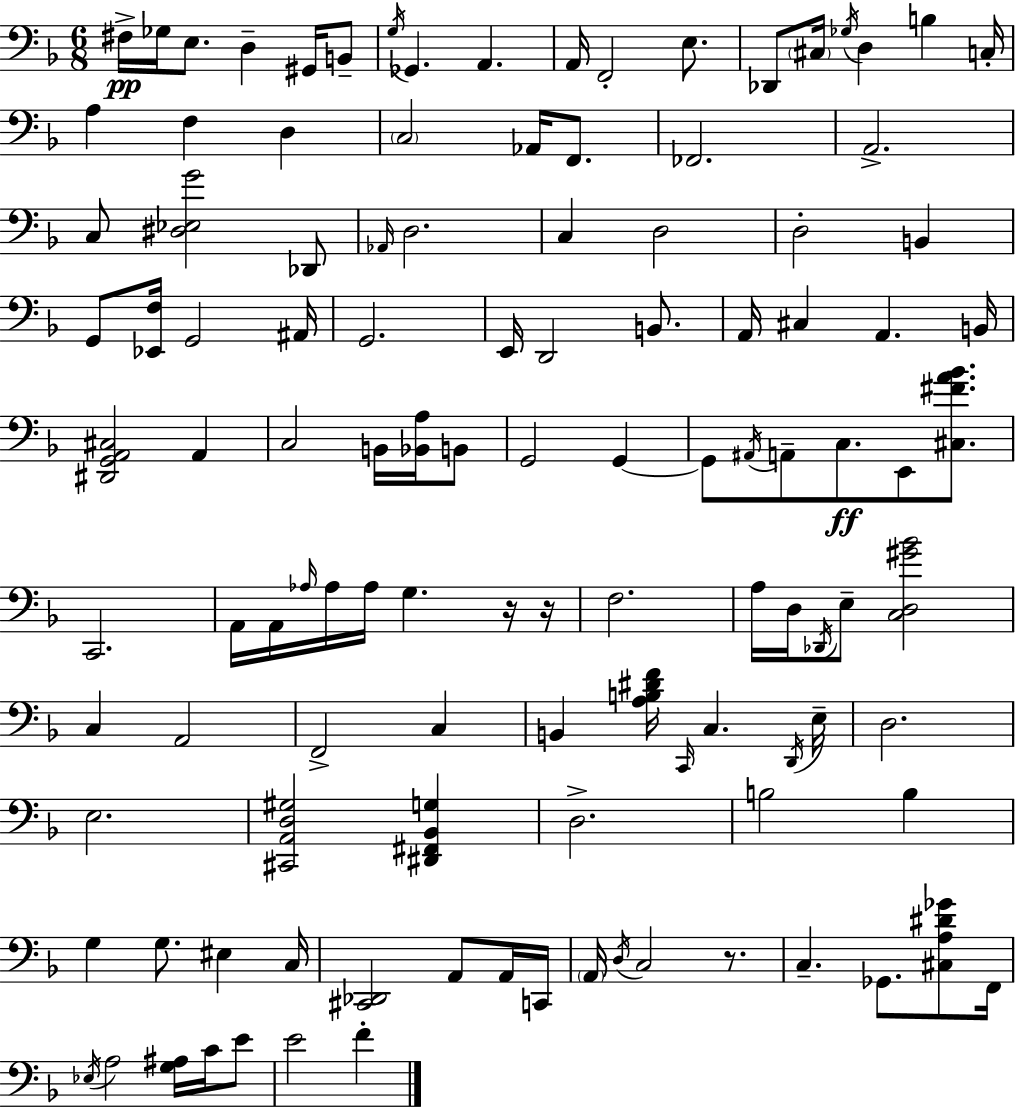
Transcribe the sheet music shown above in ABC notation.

X:1
T:
M:6/8
L:1/8
K:F clef=bass
!pp!!accent!^F,/2 _G,/2 E,3/2 !tenuto!D,2 ^G,,/2 !tenuto!=B,, | {/G,/2} _G,,3 A,,3 | A,,/2 .F,,4 E,3/2 | _D,, ^C,/2 {/_G,/2} =D,2 =B,2 .=C,/2 |
A,2 F,2 D,2 | C,4 _A,,/2 F,,3/2 | _F,,6 | !accent!A,,6 |
C, [^D,_E,G]4 _D,, | {_A,,/2} D,6 | C,2 D,4 | .D,4 =B,,2 |
G,, [_E,,F,]/2 G,,4 ^A,,/2 | G,,6 | E,,/2 D,,4 =B,,3/2 | A,,/2 ^C,2 A,,3 =B,,/2 |
[^D,,G,,A,,^C,]4 A,,2 | C,4 =B,,/2 [_B,,A,]/2 =B,, | G,,4 G,,2- | G,, {/^A,,/2} !tenuto!=A,, !ff!C,3/2 E,, [^C,^F=AB]3/2 |
C,,6 | A,,/2 A,,/2 {_A,/2} _A,/2 _A,/2 G,3 z/2 z/2 | F,6 | A,/2 D,/2 {/_D,,/2} !tenuto!E, [C,=D,^GB]4 |
C,2 A,,4 | !accent!F,,4 C,2 | =B,,2 [A,=B,^DF]/2 {C,,/2} C,3 {/=D,,/2} !tenuto!E,/2 | D,6 |
E,6 | [^C,,A,,D,^G,]4 [^D,,^F,,B,,=G,]2 | !accent!D,6 | =B,4 =B,2 |
G,2 G,3/2 ^E,2 C,/2 | [^C,,_D,,]4 A,, A,,/2 =C,,/2 | A,,/2 {/D,/2} C,4 z3/2 | !tenuto!C,3 _G,,3/2 [^C,A,^D_G] F,,/2 |
{/_E,/2} A,4 [G,^A,]/2 C/2 =E | E4 .F2 |]